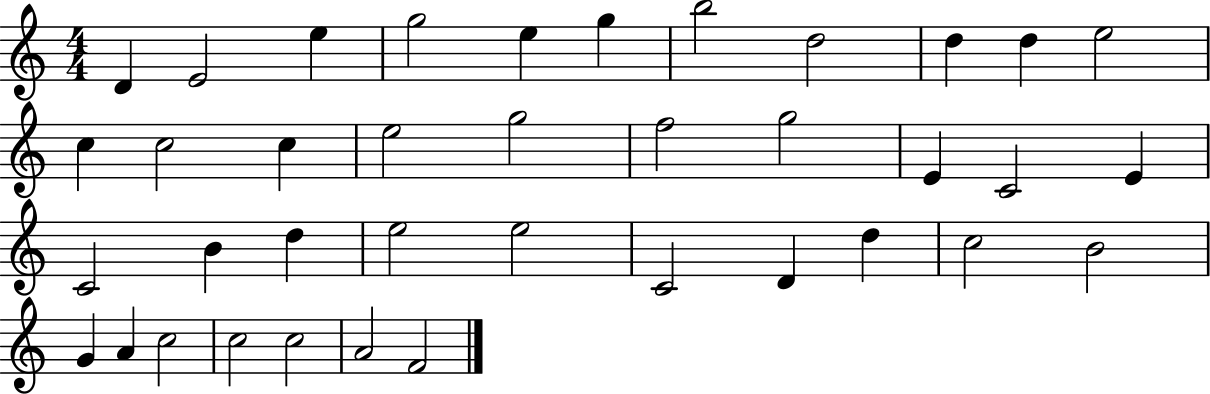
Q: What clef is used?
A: treble